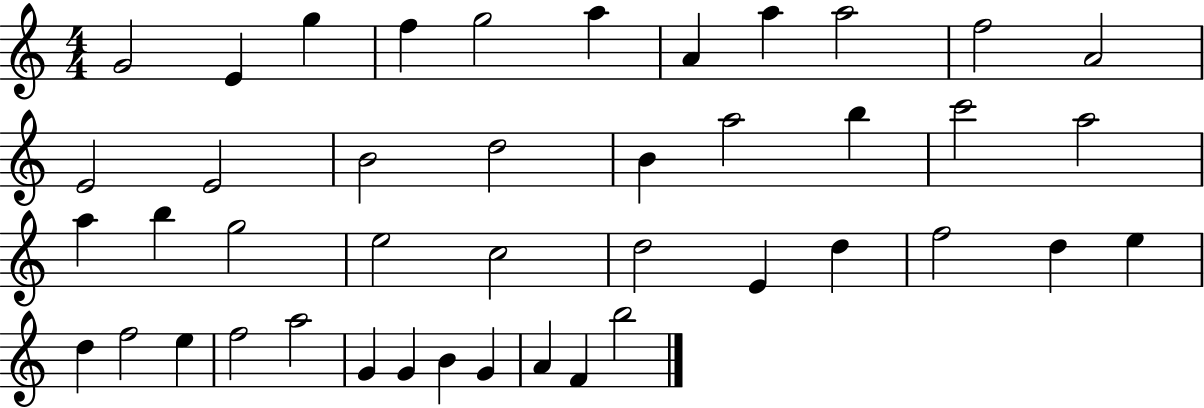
X:1
T:
M:4/4
L:1/8
K:C
G4 E2 g2 | f2 g4 a2 | A2 a2 a4 | f4 A4 |
E4 E4 | B4 d4 | B2 a4 b2 | c'4 a4 |
a2 b2 g4 | e4 c4 | d4 E2 d2 | f4 d2 e2 |
d2 f4 e2 | f4 a4 | G2 G2 B2 G2 | A2 F2 b4 |]